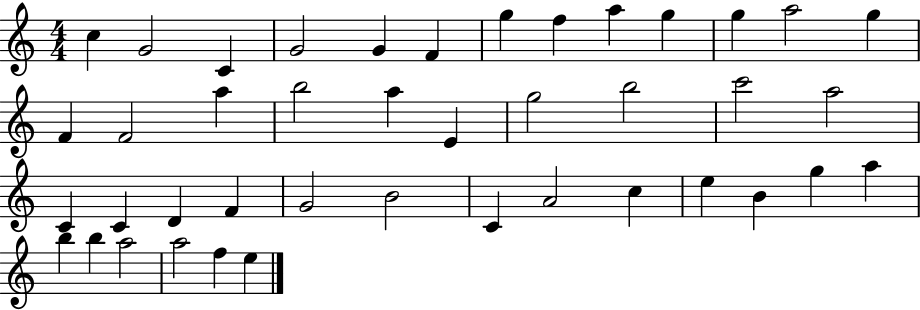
C5/q G4/h C4/q G4/h G4/q F4/q G5/q F5/q A5/q G5/q G5/q A5/h G5/q F4/q F4/h A5/q B5/h A5/q E4/q G5/h B5/h C6/h A5/h C4/q C4/q D4/q F4/q G4/h B4/h C4/q A4/h C5/q E5/q B4/q G5/q A5/q B5/q B5/q A5/h A5/h F5/q E5/q